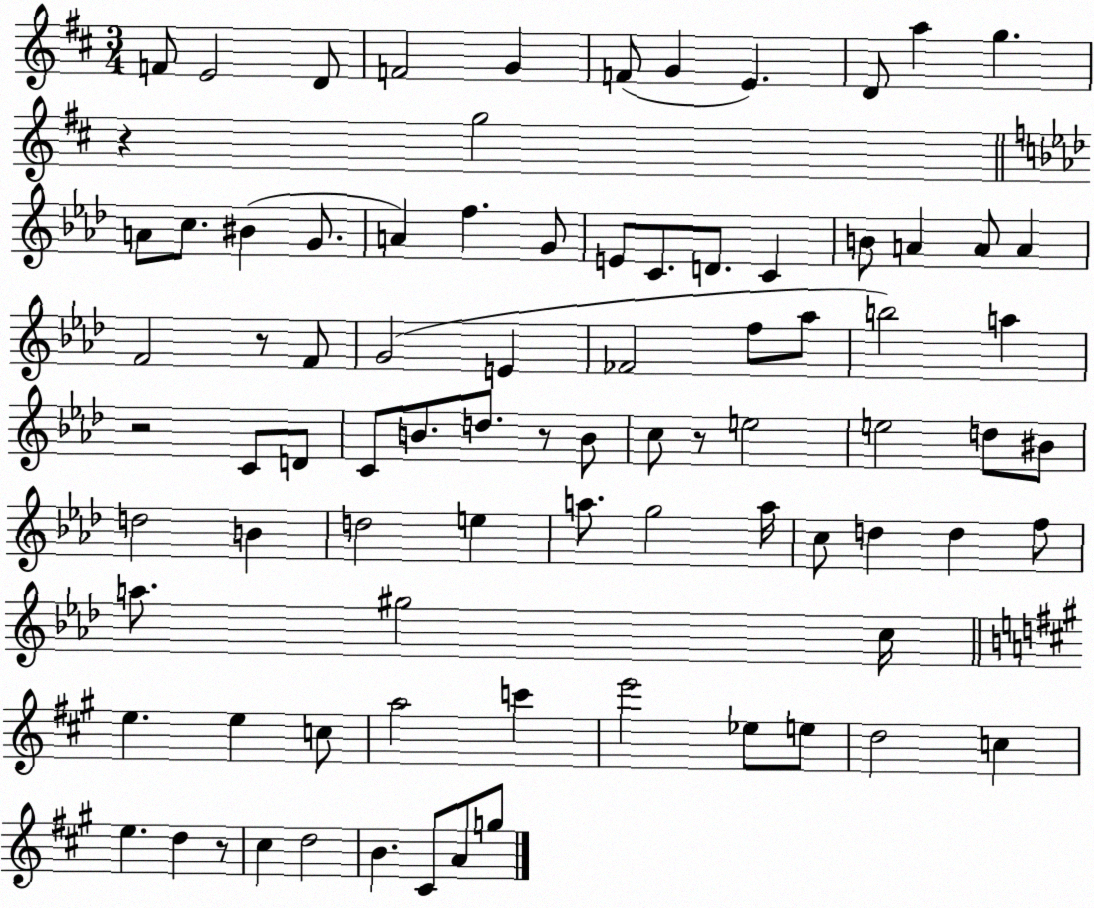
X:1
T:
M:3/4
L:1/8
K:D
=F E4 D | =F4 G2 | (=F G2 E3) | D a2 g3 |
z2 g4 ||
K:Ab
=A c3/2 (^B2 G3/2 | =A2) f3 G | =E C3/2 =D3/2 C2 | =B =A2 =A =A2 |
F4 z F | (G4 =E2 | _F4 =f a | =b4) =a2 |
z4 C =D | C =B3/2 =d3/2 z =B | c z =e4 | =e4 =d ^B |
=d4 =B2 | =d4 =e2 | =a3/2 g4 =a/2 | c =d2 =d2 f |
=a3/2 ^g4 c/2 ||
K:A
e3 e2 =c | a4 =c'2 | e'4 _e =e | d4 =c2 |
e3 d2 z | c2 d4 | B3 C A =g |]